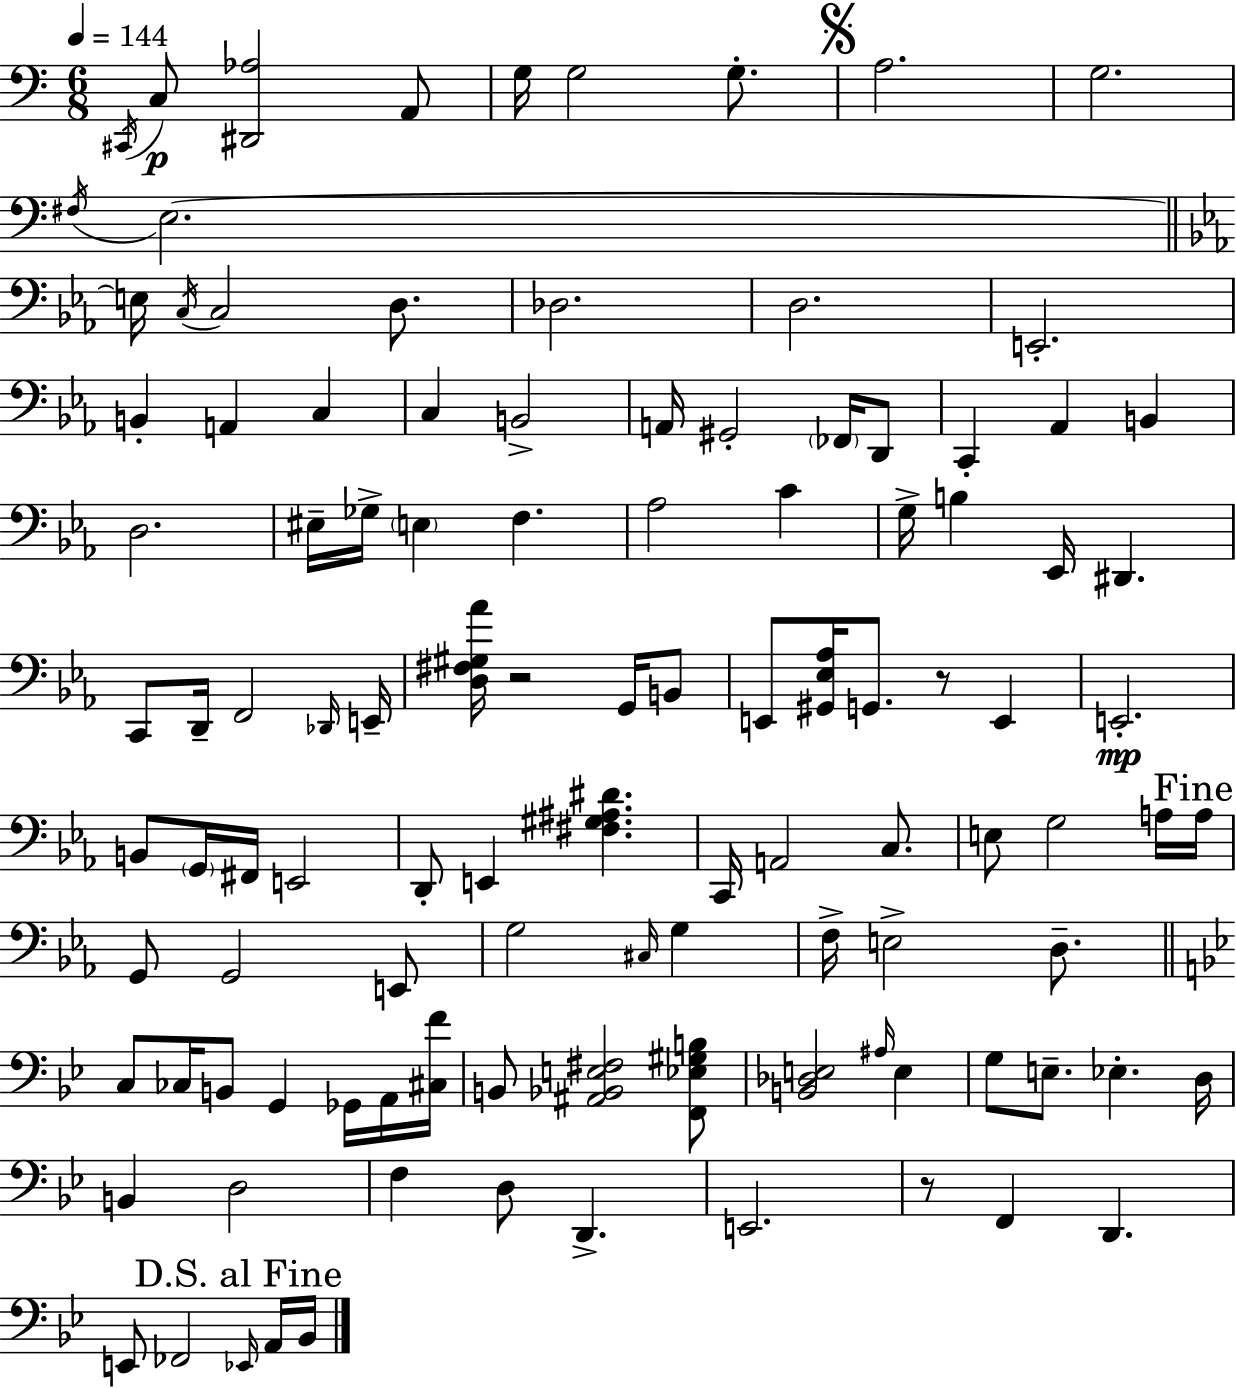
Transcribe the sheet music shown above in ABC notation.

X:1
T:
M:6/8
L:1/8
Q:1/4=144
K:C clef=bass
{/^C,,/2} !p!=C, [^D,,_A,]4 =A,, | G,/2 G,4 .G,3/2 !segno!| A,6 | G,6 |
{/^F,/2} E,6- ||
K:Cm clef=bass
=E,/2 {/C,/2} C,4 D,3/2 | _D,6 | D,6 | .=E,,6 |
.=B,,2 =A,,2 C,2 | C,2 !accent!=B,,4 | =A,,/2 .^G,,4 _F,,/2 D,, | .C,,2 A,,2 =B,,2 |
D,6 | !tenuto!^E,/2 !accent!_G,/2 =E,2 F,3 | A,4 C2 | !accent!G,/2 =B,2 E,,/2 ^D,,3 |
C,, !tenuto!D,,/2 F,,4 {_D,,/2} !tenuto!=E,,/2 | [D,^F,^G,A]/2 z4 =G,,/2 =B,, | =E,, [^G,,_E,A,]/2 =G,,3/2 z =E,,2 | !mp!.=E,,6 |
=B,, G,,/2 ^F,,/2 =E,,4 | .D,, =E,,2 [^F,^G,^A,^D]3 | C,,/2 =A,,4 C,3/2 | =E, G,4 =A,/2 =A,/2 "^Fine"|
G,, G,,4 =E,, | G,4 {^C,/2} G,2 | !accent!F,/2 !accent!=E,4 !tenuto!D,3/2 ||
K:Gm clef=bass
C, _C,/2 =B,, G,,2 _G,,/2 A,,/2 [^C,F]/2 | =B,, [^A,,_B,,=E,^F,]4 [=F,,_E,^G,=B,] | [=B,,_D,=E,]4 {^A,/2} =E,2 | G, !tenuto!=E,3/2 ._E,3 D,/2 |
=B,,2 D,4 | F,2 D, !accent!D,,3 | =E,,6 | z F,,2 D,,3 |
=E,, _F,,4 {_E,,/2} A,,/2 B,,/2 "^D.S. al Fine"|]